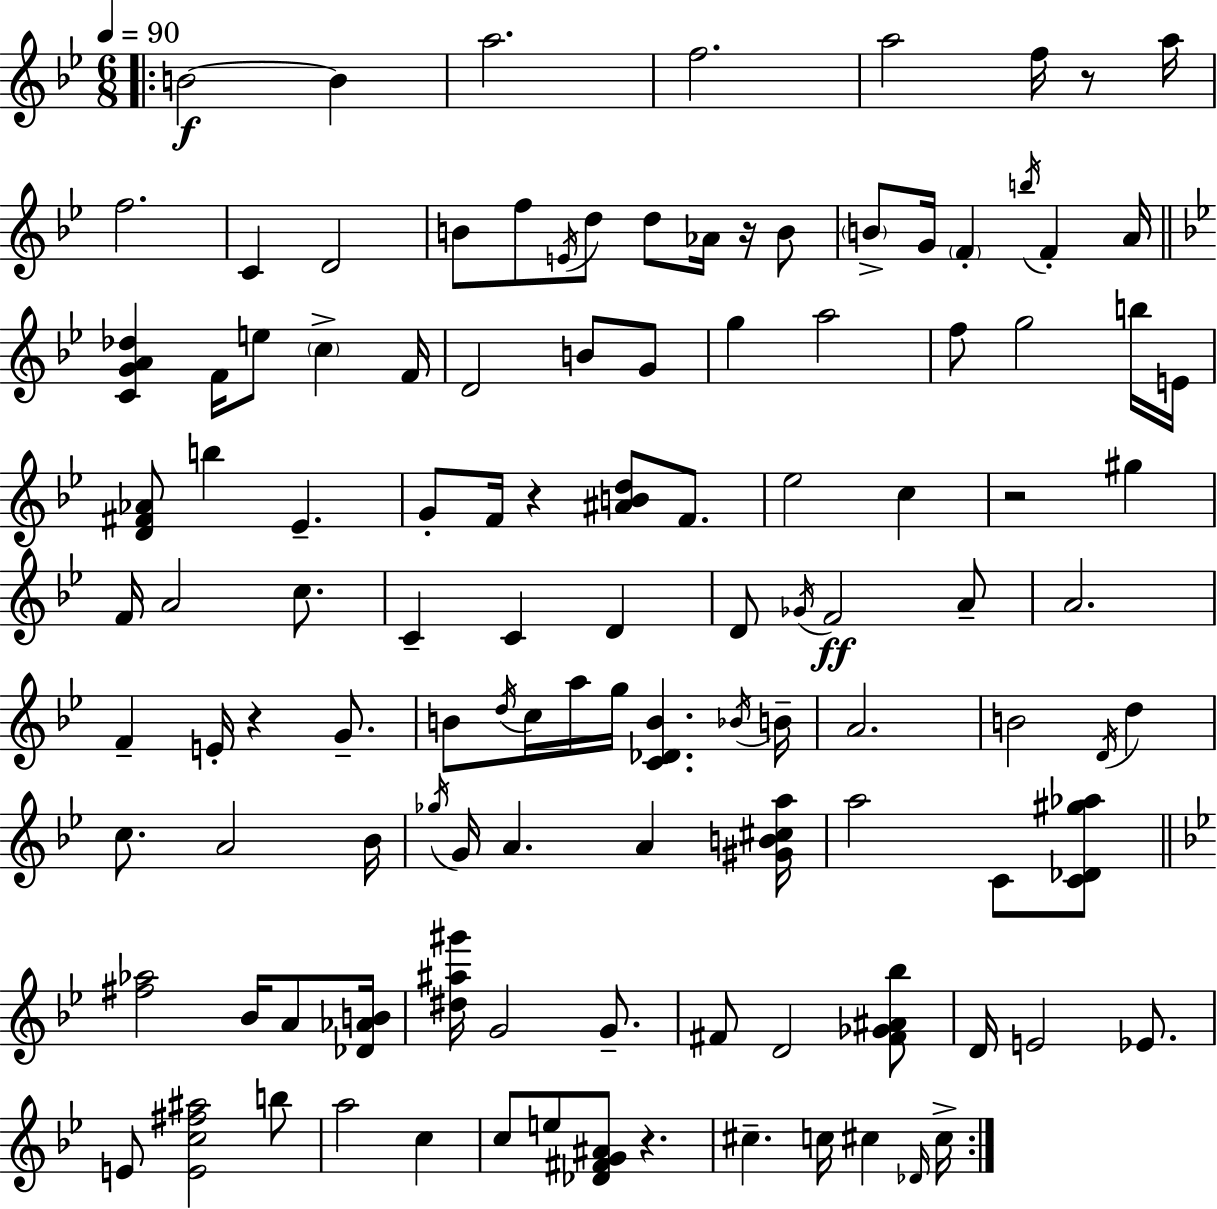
{
  \clef treble
  \numericTimeSignature
  \time 6/8
  \key bes \major
  \tempo 4 = 90
  \repeat volta 2 { \bar ".|:" b'2~\f b'4 | a''2. | f''2. | a''2 f''16 r8 a''16 | \break f''2. | c'4 d'2 | b'8 f''8 \acciaccatura { e'16 } d''8 d''8 aes'16 r16 b'8 | \parenthesize b'8-> g'16 \parenthesize f'4-. \acciaccatura { b''16 } f'4-. a'16 | \break \bar "||" \break \key bes \major <c' g' a' des''>4 f'16 e''8 \parenthesize c''4-> f'16 | d'2 b'8 g'8 | g''4 a''2 | f''8 g''2 b''16 e'16 | \break <d' fis' aes'>8 b''4 ees'4.-- | g'8-. f'16 r4 <ais' b' d''>8 f'8. | ees''2 c''4 | r2 gis''4 | \break f'16 a'2 c''8. | c'4-- c'4 d'4 | d'8 \acciaccatura { ges'16 }\ff f'2 a'8-- | a'2. | \break f'4-- e'16-. r4 g'8.-- | b'8 \acciaccatura { d''16 } c''16 a''16 g''16 <c' des' b'>4. \acciaccatura { bes'16 } b'16-- | a'2. | b'2 \acciaccatura { d'16 } d''4 | \break c''8. a'2 bes'16 | \acciaccatura { ges''16 } g'16 a'4. a'4 <gis' b' cis'' a''>16 | a''2 c'8 <c' des' gis'' aes''>8 | \bar "||" \break \key bes \major <fis'' aes''>2 bes'16 a'8 <des' aes' b'>16 | <dis'' ais'' gis'''>16 g'2 g'8.-- | fis'8 d'2 <fis' ges' ais' bes''>8 | d'16 e'2 ees'8. | \break e'8 <e' c'' fis'' ais''>2 b''8 | a''2 c''4 | c''8 e''8 <des' fis' g' ais'>8 r4. | cis''4.-- c''16 cis''4 \grace { des'16 } cis''16-> | \break }
}